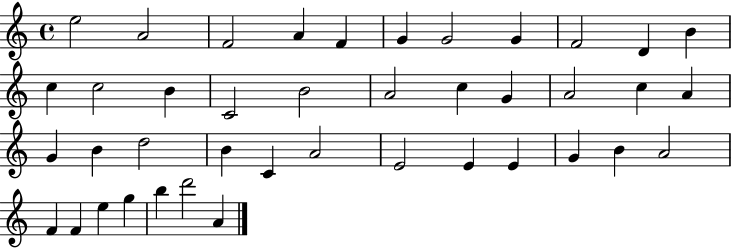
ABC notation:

X:1
T:
M:C
L:1/8
K:C
e4 A4 | F4 A2 F2 | G2 G4 G2 | F4 D2 B2 |
c2 c4 B2 | C4 B4 | A4 c2 G2 | A4 c2 A2 |
G2 B2 d4 | B2 C2 A4 | E4 E2 E2 | G2 B2 A4 |
F2 F2 e2 g2 | b2 d'4 A2 |]